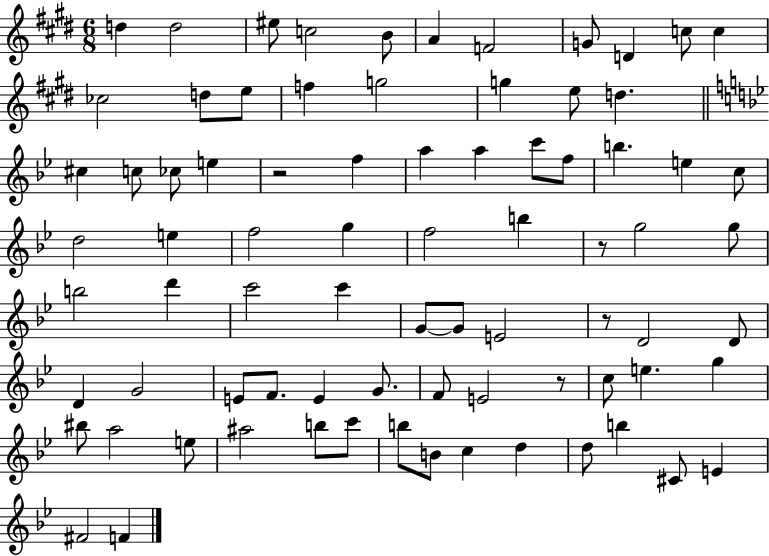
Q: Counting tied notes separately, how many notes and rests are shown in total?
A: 79